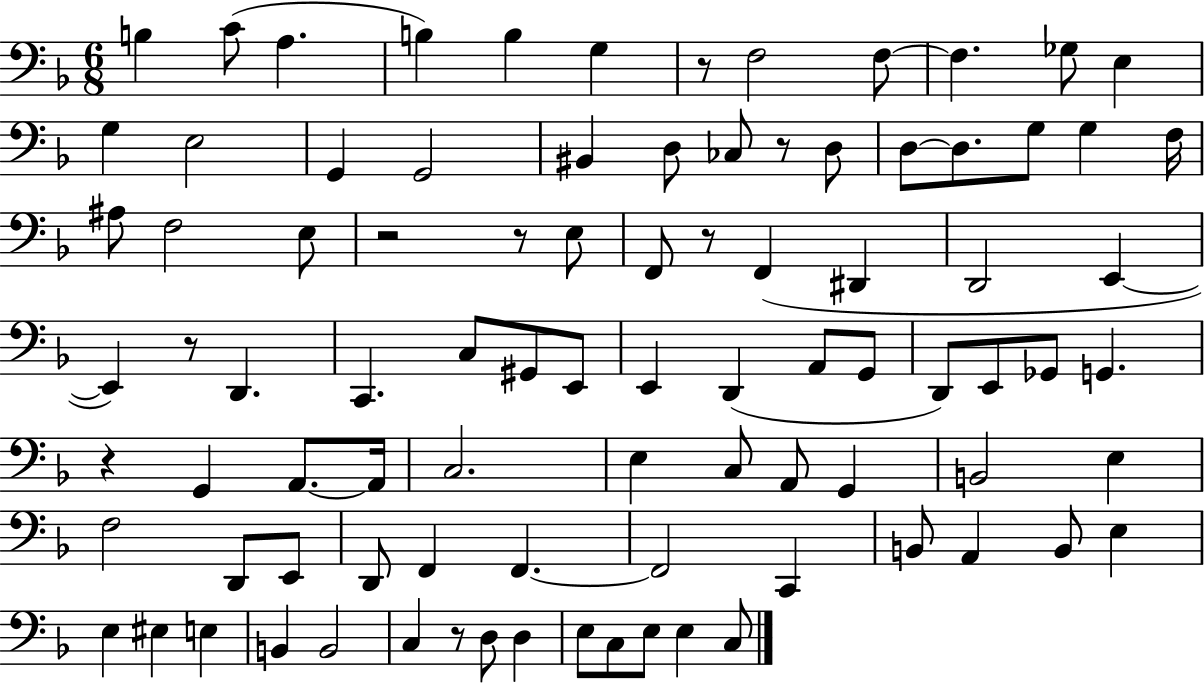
B3/q C4/e A3/q. B3/q B3/q G3/q R/e F3/h F3/e F3/q. Gb3/e E3/q G3/q E3/h G2/q G2/h B#2/q D3/e Cb3/e R/e D3/e D3/e D3/e. G3/e G3/q F3/s A#3/e F3/h E3/e R/h R/e E3/e F2/e R/e F2/q D#2/q D2/h E2/q E2/q R/e D2/q. C2/q. C3/e G#2/e E2/e E2/q D2/q A2/e G2/e D2/e E2/e Gb2/e G2/q. R/q G2/q A2/e. A2/s C3/h. E3/q C3/e A2/e G2/q B2/h E3/q F3/h D2/e E2/e D2/e F2/q F2/q. F2/h C2/q B2/e A2/q B2/e E3/q E3/q E#3/q E3/q B2/q B2/h C3/q R/e D3/e D3/q E3/e C3/e E3/e E3/q C3/e